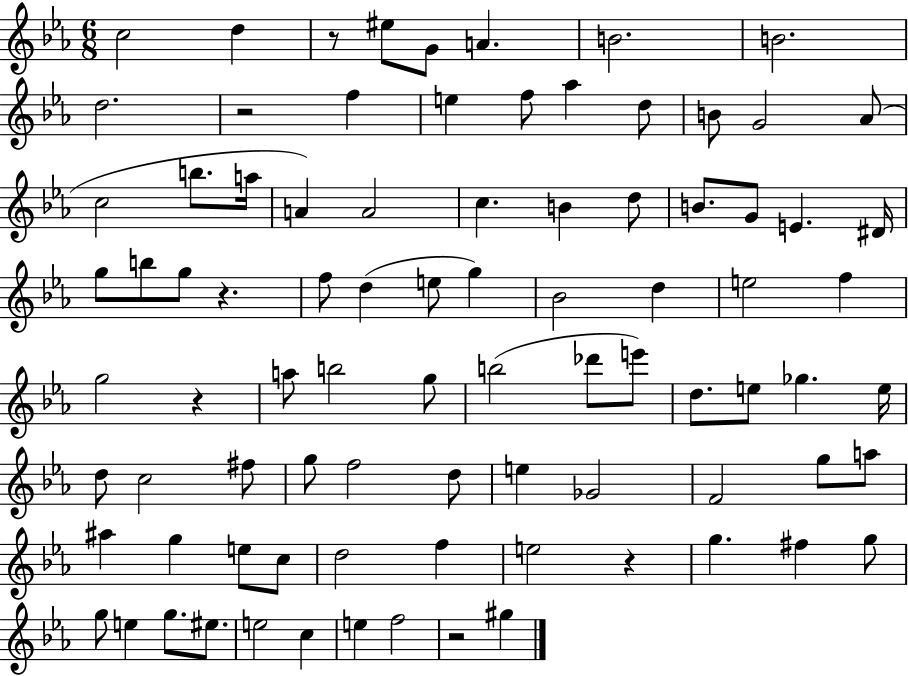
C5/h D5/q R/e E#5/e G4/e A4/q. B4/h. B4/h. D5/h. R/h F5/q E5/q F5/e Ab5/q D5/e B4/e G4/h Ab4/e C5/h B5/e. A5/s A4/q A4/h C5/q. B4/q D5/e B4/e. G4/e E4/q. D#4/s G5/e B5/e G5/e R/q. F5/e D5/q E5/e G5/q Bb4/h D5/q E5/h F5/q G5/h R/q A5/e B5/h G5/e B5/h Db6/e E6/e D5/e. E5/e Gb5/q. E5/s D5/e C5/h F#5/e G5/e F5/h D5/e E5/q Gb4/h F4/h G5/e A5/e A#5/q G5/q E5/e C5/e D5/h F5/q E5/h R/q G5/q. F#5/q G5/e G5/e E5/q G5/e. E#5/e. E5/h C5/q E5/q F5/h R/h G#5/q